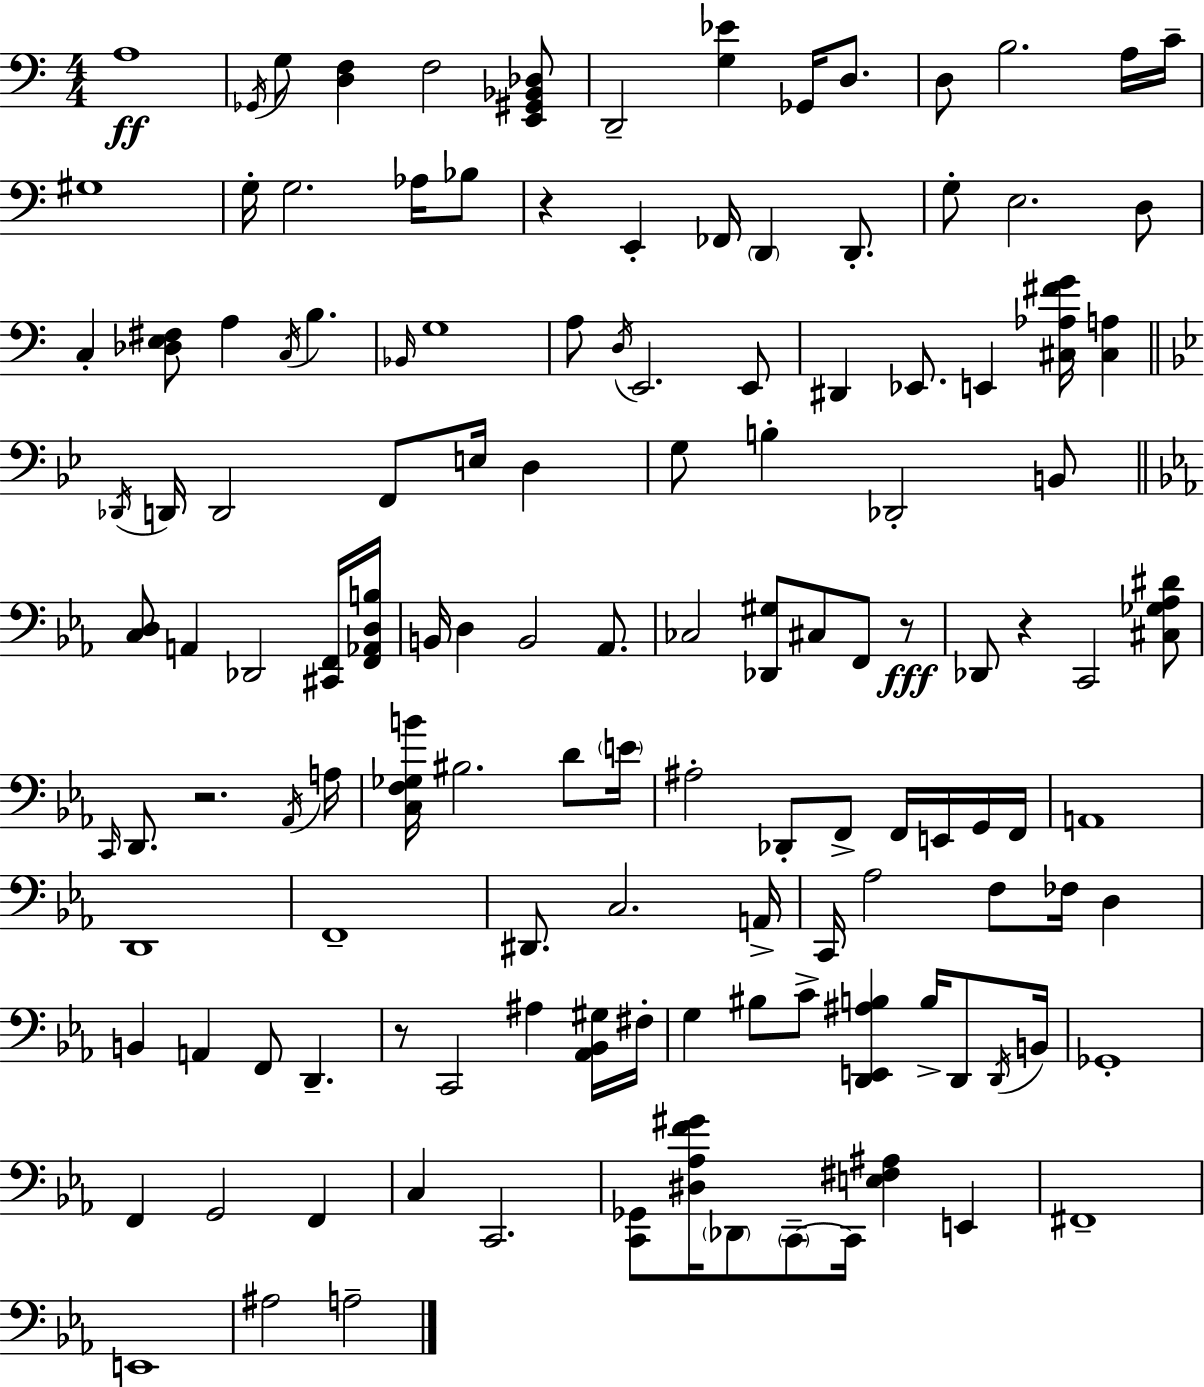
A3/w {Gb2/s} G3/e [D3,F3]/q F3/h [E2,G#2,Bb2,Db3]/e D2/h [G3,Eb4]/q Gb2/s D3/e. D3/e B3/h. A3/s C4/s G#3/w G3/s G3/h. Ab3/s Bb3/e R/q E2/q Fb2/s D2/q D2/e. G3/e E3/h. D3/e C3/q [Db3,E3,F#3]/e A3/q {C3/s} B3/q. {Bb2/s} G3/w A3/e {D3/s} E2/h. E2/e D#2/q Eb2/e. E2/q [C#3,Ab3,F#4,G4]/s [C#3,A3]/q {Db2/s} D2/s D2/h F2/e E3/s D3/q G3/e B3/q Db2/h B2/e [C3,D3]/e A2/q Db2/h [C#2,F2]/s [F2,Ab2,D3,B3]/s B2/s D3/q B2/h Ab2/e. Cb3/h [Db2,G#3]/e C#3/e F2/e R/e Db2/e R/q C2/h [C#3,Gb3,Ab3,D#4]/e {C2/s} D2/e. R/h. {Ab2/s} A3/s [C3,F3,Gb3,B4]/s B#3/h. D4/e E4/s A#3/h Db2/e F2/e F2/s E2/s G2/s F2/s A2/w D2/w F2/w D#2/e. C3/h. A2/s C2/s Ab3/h F3/e Fb3/s D3/q B2/q A2/q F2/e D2/q. R/e C2/h A#3/q [Ab2,Bb2,G#3]/s F#3/s G3/q B#3/e C4/e [D2,E2,A#3,B3]/q B3/s D2/e {D2/s} B2/s Gb2/w F2/q G2/h F2/q C3/q C2/h. [C2,Gb2]/e [D#3,Ab3,F4,G#4]/s Db2/e C2/e C2/s [E3,F#3,A#3]/q E2/q F#2/w E2/w A#3/h A3/h